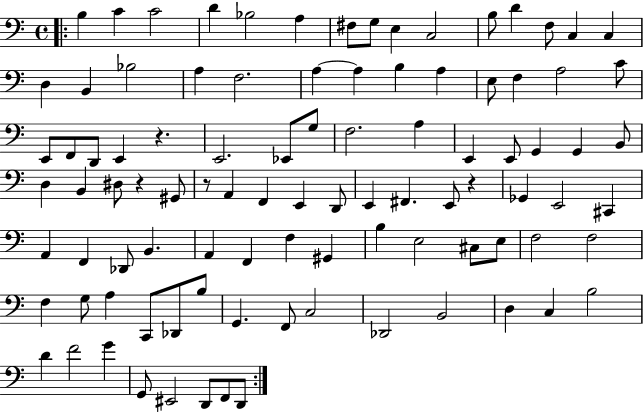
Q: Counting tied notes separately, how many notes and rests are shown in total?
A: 96